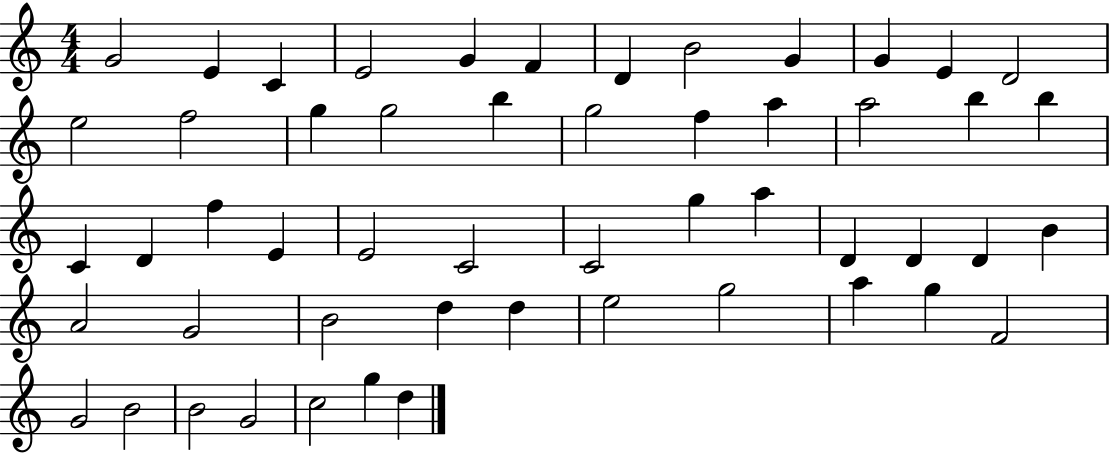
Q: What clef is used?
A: treble